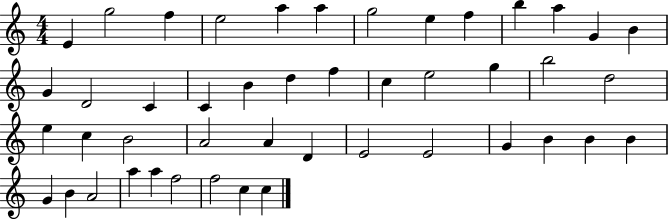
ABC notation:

X:1
T:
M:4/4
L:1/8
K:C
E2 g4 f2 | e4 a2 a2 | g4 e2 f2 | b2 a2 G2 B2 |
G2 D4 C2 | C2 B2 d2 f2 | c2 e4 g2 | b4 d4 |
e2 c2 B4 | A4 A2 D2 | E4 E4 | G2 B2 B2 B2 |
G2 B2 A4 | a2 a2 f4 | f4 c2 c2 |]